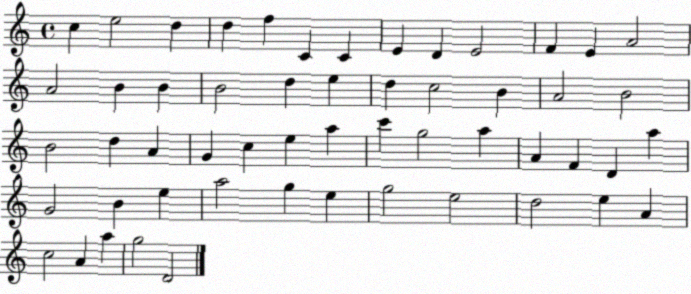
X:1
T:
M:C
L:1/8
K:C
c2 e4 d2 | d2 f2 C2 C2 | E2 D2 E4 | F2 E2 A4 |
A4 B2 B2 | B4 d2 e2 | d2 c4 B2 | A4 B4 |
B4 d2 A2 | G2 c2 e2 a2 | c'2 g4 a2 | A2 F2 D2 a2 |
G4 B2 e2 | a4 g2 e2 | g4 e4 | d4 e2 A2 |
c4 A2 a2 | g4 D4 |]